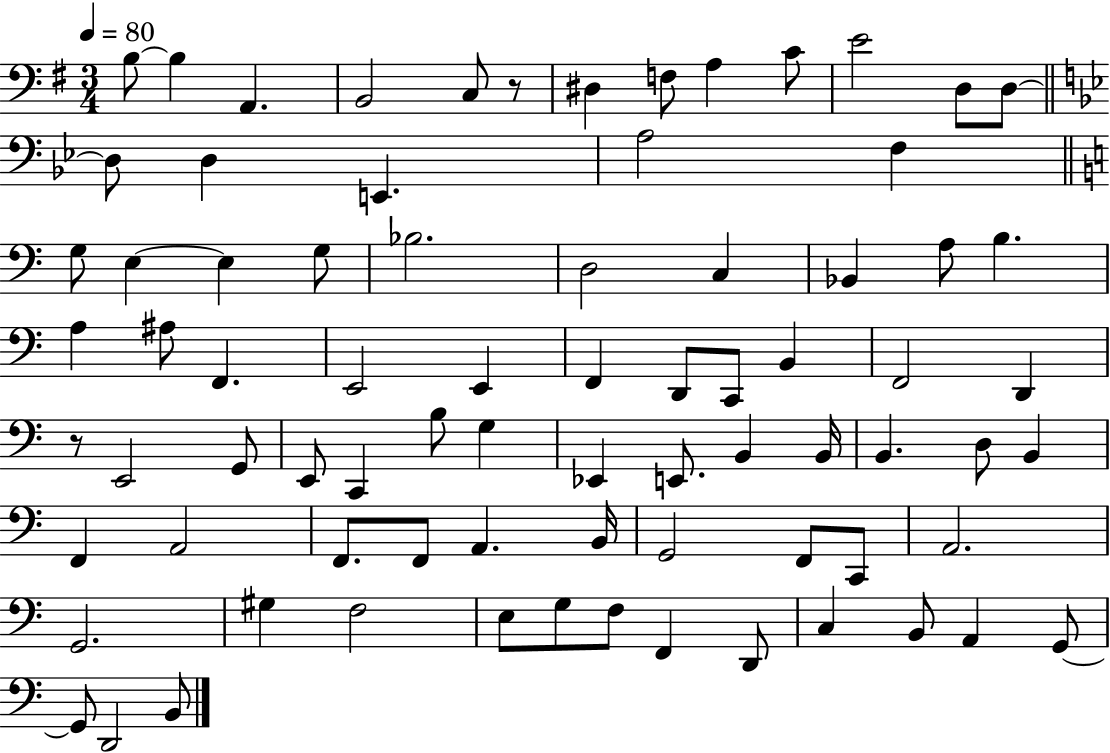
{
  \clef bass
  \numericTimeSignature
  \time 3/4
  \key g \major
  \tempo 4 = 80
  b8~ b4 a,4. | b,2 c8 r8 | dis4 f8 a4 c'8 | e'2 d8 d8~ | \break \bar "||" \break \key bes \major d8 d4 e,4. | a2 f4 | \bar "||" \break \key c \major g8 e4~ e4 g8 | bes2. | d2 c4 | bes,4 a8 b4. | \break a4 ais8 f,4. | e,2 e,4 | f,4 d,8 c,8 b,4 | f,2 d,4 | \break r8 e,2 g,8 | e,8 c,4 b8 g4 | ees,4 e,8. b,4 b,16 | b,4. d8 b,4 | \break f,4 a,2 | f,8. f,8 a,4. b,16 | g,2 f,8 c,8 | a,2. | \break g,2. | gis4 f2 | e8 g8 f8 f,4 d,8 | c4 b,8 a,4 g,8~ | \break g,8 d,2 b,8 | \bar "|."
}